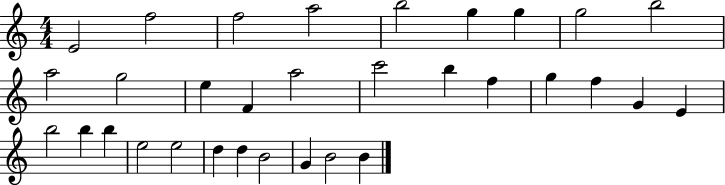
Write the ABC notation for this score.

X:1
T:
M:4/4
L:1/8
K:C
E4 f4 | f4 a4 | b4 g2 g2 | g4 b4 |
a4 g4 | e2 F2 a4 | c'4 b2 f2 | g2 f2 G2 E2 |
b4 b2 b2 | e4 e4 | d2 d2 B4 | G2 B4 B2 |]